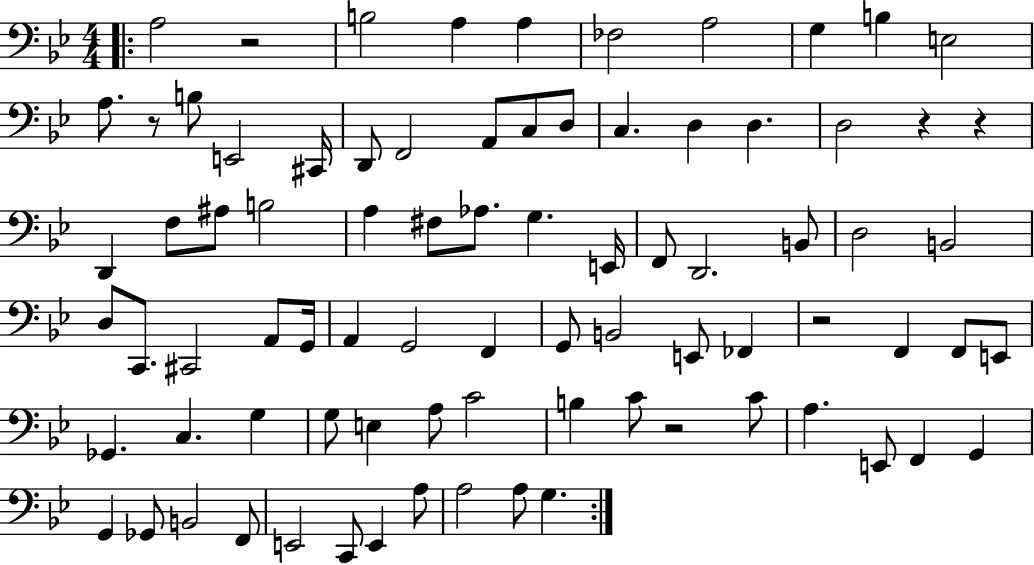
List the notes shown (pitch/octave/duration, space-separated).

A3/h R/h B3/h A3/q A3/q Fb3/h A3/h G3/q B3/q E3/h A3/e. R/e B3/e E2/h C#2/s D2/e F2/h A2/e C3/e D3/e C3/q. D3/q D3/q. D3/h R/q R/q D2/q F3/e A#3/e B3/h A3/q F#3/e Ab3/e. G3/q. E2/s F2/e D2/h. B2/e D3/h B2/h D3/e C2/e. C#2/h A2/e G2/s A2/q G2/h F2/q G2/e B2/h E2/e Fb2/q R/h F2/q F2/e E2/e Gb2/q. C3/q. G3/q G3/e E3/q A3/e C4/h B3/q C4/e R/h C4/e A3/q. E2/e F2/q G2/q G2/q Gb2/e B2/h F2/e E2/h C2/e E2/q A3/e A3/h A3/e G3/q.